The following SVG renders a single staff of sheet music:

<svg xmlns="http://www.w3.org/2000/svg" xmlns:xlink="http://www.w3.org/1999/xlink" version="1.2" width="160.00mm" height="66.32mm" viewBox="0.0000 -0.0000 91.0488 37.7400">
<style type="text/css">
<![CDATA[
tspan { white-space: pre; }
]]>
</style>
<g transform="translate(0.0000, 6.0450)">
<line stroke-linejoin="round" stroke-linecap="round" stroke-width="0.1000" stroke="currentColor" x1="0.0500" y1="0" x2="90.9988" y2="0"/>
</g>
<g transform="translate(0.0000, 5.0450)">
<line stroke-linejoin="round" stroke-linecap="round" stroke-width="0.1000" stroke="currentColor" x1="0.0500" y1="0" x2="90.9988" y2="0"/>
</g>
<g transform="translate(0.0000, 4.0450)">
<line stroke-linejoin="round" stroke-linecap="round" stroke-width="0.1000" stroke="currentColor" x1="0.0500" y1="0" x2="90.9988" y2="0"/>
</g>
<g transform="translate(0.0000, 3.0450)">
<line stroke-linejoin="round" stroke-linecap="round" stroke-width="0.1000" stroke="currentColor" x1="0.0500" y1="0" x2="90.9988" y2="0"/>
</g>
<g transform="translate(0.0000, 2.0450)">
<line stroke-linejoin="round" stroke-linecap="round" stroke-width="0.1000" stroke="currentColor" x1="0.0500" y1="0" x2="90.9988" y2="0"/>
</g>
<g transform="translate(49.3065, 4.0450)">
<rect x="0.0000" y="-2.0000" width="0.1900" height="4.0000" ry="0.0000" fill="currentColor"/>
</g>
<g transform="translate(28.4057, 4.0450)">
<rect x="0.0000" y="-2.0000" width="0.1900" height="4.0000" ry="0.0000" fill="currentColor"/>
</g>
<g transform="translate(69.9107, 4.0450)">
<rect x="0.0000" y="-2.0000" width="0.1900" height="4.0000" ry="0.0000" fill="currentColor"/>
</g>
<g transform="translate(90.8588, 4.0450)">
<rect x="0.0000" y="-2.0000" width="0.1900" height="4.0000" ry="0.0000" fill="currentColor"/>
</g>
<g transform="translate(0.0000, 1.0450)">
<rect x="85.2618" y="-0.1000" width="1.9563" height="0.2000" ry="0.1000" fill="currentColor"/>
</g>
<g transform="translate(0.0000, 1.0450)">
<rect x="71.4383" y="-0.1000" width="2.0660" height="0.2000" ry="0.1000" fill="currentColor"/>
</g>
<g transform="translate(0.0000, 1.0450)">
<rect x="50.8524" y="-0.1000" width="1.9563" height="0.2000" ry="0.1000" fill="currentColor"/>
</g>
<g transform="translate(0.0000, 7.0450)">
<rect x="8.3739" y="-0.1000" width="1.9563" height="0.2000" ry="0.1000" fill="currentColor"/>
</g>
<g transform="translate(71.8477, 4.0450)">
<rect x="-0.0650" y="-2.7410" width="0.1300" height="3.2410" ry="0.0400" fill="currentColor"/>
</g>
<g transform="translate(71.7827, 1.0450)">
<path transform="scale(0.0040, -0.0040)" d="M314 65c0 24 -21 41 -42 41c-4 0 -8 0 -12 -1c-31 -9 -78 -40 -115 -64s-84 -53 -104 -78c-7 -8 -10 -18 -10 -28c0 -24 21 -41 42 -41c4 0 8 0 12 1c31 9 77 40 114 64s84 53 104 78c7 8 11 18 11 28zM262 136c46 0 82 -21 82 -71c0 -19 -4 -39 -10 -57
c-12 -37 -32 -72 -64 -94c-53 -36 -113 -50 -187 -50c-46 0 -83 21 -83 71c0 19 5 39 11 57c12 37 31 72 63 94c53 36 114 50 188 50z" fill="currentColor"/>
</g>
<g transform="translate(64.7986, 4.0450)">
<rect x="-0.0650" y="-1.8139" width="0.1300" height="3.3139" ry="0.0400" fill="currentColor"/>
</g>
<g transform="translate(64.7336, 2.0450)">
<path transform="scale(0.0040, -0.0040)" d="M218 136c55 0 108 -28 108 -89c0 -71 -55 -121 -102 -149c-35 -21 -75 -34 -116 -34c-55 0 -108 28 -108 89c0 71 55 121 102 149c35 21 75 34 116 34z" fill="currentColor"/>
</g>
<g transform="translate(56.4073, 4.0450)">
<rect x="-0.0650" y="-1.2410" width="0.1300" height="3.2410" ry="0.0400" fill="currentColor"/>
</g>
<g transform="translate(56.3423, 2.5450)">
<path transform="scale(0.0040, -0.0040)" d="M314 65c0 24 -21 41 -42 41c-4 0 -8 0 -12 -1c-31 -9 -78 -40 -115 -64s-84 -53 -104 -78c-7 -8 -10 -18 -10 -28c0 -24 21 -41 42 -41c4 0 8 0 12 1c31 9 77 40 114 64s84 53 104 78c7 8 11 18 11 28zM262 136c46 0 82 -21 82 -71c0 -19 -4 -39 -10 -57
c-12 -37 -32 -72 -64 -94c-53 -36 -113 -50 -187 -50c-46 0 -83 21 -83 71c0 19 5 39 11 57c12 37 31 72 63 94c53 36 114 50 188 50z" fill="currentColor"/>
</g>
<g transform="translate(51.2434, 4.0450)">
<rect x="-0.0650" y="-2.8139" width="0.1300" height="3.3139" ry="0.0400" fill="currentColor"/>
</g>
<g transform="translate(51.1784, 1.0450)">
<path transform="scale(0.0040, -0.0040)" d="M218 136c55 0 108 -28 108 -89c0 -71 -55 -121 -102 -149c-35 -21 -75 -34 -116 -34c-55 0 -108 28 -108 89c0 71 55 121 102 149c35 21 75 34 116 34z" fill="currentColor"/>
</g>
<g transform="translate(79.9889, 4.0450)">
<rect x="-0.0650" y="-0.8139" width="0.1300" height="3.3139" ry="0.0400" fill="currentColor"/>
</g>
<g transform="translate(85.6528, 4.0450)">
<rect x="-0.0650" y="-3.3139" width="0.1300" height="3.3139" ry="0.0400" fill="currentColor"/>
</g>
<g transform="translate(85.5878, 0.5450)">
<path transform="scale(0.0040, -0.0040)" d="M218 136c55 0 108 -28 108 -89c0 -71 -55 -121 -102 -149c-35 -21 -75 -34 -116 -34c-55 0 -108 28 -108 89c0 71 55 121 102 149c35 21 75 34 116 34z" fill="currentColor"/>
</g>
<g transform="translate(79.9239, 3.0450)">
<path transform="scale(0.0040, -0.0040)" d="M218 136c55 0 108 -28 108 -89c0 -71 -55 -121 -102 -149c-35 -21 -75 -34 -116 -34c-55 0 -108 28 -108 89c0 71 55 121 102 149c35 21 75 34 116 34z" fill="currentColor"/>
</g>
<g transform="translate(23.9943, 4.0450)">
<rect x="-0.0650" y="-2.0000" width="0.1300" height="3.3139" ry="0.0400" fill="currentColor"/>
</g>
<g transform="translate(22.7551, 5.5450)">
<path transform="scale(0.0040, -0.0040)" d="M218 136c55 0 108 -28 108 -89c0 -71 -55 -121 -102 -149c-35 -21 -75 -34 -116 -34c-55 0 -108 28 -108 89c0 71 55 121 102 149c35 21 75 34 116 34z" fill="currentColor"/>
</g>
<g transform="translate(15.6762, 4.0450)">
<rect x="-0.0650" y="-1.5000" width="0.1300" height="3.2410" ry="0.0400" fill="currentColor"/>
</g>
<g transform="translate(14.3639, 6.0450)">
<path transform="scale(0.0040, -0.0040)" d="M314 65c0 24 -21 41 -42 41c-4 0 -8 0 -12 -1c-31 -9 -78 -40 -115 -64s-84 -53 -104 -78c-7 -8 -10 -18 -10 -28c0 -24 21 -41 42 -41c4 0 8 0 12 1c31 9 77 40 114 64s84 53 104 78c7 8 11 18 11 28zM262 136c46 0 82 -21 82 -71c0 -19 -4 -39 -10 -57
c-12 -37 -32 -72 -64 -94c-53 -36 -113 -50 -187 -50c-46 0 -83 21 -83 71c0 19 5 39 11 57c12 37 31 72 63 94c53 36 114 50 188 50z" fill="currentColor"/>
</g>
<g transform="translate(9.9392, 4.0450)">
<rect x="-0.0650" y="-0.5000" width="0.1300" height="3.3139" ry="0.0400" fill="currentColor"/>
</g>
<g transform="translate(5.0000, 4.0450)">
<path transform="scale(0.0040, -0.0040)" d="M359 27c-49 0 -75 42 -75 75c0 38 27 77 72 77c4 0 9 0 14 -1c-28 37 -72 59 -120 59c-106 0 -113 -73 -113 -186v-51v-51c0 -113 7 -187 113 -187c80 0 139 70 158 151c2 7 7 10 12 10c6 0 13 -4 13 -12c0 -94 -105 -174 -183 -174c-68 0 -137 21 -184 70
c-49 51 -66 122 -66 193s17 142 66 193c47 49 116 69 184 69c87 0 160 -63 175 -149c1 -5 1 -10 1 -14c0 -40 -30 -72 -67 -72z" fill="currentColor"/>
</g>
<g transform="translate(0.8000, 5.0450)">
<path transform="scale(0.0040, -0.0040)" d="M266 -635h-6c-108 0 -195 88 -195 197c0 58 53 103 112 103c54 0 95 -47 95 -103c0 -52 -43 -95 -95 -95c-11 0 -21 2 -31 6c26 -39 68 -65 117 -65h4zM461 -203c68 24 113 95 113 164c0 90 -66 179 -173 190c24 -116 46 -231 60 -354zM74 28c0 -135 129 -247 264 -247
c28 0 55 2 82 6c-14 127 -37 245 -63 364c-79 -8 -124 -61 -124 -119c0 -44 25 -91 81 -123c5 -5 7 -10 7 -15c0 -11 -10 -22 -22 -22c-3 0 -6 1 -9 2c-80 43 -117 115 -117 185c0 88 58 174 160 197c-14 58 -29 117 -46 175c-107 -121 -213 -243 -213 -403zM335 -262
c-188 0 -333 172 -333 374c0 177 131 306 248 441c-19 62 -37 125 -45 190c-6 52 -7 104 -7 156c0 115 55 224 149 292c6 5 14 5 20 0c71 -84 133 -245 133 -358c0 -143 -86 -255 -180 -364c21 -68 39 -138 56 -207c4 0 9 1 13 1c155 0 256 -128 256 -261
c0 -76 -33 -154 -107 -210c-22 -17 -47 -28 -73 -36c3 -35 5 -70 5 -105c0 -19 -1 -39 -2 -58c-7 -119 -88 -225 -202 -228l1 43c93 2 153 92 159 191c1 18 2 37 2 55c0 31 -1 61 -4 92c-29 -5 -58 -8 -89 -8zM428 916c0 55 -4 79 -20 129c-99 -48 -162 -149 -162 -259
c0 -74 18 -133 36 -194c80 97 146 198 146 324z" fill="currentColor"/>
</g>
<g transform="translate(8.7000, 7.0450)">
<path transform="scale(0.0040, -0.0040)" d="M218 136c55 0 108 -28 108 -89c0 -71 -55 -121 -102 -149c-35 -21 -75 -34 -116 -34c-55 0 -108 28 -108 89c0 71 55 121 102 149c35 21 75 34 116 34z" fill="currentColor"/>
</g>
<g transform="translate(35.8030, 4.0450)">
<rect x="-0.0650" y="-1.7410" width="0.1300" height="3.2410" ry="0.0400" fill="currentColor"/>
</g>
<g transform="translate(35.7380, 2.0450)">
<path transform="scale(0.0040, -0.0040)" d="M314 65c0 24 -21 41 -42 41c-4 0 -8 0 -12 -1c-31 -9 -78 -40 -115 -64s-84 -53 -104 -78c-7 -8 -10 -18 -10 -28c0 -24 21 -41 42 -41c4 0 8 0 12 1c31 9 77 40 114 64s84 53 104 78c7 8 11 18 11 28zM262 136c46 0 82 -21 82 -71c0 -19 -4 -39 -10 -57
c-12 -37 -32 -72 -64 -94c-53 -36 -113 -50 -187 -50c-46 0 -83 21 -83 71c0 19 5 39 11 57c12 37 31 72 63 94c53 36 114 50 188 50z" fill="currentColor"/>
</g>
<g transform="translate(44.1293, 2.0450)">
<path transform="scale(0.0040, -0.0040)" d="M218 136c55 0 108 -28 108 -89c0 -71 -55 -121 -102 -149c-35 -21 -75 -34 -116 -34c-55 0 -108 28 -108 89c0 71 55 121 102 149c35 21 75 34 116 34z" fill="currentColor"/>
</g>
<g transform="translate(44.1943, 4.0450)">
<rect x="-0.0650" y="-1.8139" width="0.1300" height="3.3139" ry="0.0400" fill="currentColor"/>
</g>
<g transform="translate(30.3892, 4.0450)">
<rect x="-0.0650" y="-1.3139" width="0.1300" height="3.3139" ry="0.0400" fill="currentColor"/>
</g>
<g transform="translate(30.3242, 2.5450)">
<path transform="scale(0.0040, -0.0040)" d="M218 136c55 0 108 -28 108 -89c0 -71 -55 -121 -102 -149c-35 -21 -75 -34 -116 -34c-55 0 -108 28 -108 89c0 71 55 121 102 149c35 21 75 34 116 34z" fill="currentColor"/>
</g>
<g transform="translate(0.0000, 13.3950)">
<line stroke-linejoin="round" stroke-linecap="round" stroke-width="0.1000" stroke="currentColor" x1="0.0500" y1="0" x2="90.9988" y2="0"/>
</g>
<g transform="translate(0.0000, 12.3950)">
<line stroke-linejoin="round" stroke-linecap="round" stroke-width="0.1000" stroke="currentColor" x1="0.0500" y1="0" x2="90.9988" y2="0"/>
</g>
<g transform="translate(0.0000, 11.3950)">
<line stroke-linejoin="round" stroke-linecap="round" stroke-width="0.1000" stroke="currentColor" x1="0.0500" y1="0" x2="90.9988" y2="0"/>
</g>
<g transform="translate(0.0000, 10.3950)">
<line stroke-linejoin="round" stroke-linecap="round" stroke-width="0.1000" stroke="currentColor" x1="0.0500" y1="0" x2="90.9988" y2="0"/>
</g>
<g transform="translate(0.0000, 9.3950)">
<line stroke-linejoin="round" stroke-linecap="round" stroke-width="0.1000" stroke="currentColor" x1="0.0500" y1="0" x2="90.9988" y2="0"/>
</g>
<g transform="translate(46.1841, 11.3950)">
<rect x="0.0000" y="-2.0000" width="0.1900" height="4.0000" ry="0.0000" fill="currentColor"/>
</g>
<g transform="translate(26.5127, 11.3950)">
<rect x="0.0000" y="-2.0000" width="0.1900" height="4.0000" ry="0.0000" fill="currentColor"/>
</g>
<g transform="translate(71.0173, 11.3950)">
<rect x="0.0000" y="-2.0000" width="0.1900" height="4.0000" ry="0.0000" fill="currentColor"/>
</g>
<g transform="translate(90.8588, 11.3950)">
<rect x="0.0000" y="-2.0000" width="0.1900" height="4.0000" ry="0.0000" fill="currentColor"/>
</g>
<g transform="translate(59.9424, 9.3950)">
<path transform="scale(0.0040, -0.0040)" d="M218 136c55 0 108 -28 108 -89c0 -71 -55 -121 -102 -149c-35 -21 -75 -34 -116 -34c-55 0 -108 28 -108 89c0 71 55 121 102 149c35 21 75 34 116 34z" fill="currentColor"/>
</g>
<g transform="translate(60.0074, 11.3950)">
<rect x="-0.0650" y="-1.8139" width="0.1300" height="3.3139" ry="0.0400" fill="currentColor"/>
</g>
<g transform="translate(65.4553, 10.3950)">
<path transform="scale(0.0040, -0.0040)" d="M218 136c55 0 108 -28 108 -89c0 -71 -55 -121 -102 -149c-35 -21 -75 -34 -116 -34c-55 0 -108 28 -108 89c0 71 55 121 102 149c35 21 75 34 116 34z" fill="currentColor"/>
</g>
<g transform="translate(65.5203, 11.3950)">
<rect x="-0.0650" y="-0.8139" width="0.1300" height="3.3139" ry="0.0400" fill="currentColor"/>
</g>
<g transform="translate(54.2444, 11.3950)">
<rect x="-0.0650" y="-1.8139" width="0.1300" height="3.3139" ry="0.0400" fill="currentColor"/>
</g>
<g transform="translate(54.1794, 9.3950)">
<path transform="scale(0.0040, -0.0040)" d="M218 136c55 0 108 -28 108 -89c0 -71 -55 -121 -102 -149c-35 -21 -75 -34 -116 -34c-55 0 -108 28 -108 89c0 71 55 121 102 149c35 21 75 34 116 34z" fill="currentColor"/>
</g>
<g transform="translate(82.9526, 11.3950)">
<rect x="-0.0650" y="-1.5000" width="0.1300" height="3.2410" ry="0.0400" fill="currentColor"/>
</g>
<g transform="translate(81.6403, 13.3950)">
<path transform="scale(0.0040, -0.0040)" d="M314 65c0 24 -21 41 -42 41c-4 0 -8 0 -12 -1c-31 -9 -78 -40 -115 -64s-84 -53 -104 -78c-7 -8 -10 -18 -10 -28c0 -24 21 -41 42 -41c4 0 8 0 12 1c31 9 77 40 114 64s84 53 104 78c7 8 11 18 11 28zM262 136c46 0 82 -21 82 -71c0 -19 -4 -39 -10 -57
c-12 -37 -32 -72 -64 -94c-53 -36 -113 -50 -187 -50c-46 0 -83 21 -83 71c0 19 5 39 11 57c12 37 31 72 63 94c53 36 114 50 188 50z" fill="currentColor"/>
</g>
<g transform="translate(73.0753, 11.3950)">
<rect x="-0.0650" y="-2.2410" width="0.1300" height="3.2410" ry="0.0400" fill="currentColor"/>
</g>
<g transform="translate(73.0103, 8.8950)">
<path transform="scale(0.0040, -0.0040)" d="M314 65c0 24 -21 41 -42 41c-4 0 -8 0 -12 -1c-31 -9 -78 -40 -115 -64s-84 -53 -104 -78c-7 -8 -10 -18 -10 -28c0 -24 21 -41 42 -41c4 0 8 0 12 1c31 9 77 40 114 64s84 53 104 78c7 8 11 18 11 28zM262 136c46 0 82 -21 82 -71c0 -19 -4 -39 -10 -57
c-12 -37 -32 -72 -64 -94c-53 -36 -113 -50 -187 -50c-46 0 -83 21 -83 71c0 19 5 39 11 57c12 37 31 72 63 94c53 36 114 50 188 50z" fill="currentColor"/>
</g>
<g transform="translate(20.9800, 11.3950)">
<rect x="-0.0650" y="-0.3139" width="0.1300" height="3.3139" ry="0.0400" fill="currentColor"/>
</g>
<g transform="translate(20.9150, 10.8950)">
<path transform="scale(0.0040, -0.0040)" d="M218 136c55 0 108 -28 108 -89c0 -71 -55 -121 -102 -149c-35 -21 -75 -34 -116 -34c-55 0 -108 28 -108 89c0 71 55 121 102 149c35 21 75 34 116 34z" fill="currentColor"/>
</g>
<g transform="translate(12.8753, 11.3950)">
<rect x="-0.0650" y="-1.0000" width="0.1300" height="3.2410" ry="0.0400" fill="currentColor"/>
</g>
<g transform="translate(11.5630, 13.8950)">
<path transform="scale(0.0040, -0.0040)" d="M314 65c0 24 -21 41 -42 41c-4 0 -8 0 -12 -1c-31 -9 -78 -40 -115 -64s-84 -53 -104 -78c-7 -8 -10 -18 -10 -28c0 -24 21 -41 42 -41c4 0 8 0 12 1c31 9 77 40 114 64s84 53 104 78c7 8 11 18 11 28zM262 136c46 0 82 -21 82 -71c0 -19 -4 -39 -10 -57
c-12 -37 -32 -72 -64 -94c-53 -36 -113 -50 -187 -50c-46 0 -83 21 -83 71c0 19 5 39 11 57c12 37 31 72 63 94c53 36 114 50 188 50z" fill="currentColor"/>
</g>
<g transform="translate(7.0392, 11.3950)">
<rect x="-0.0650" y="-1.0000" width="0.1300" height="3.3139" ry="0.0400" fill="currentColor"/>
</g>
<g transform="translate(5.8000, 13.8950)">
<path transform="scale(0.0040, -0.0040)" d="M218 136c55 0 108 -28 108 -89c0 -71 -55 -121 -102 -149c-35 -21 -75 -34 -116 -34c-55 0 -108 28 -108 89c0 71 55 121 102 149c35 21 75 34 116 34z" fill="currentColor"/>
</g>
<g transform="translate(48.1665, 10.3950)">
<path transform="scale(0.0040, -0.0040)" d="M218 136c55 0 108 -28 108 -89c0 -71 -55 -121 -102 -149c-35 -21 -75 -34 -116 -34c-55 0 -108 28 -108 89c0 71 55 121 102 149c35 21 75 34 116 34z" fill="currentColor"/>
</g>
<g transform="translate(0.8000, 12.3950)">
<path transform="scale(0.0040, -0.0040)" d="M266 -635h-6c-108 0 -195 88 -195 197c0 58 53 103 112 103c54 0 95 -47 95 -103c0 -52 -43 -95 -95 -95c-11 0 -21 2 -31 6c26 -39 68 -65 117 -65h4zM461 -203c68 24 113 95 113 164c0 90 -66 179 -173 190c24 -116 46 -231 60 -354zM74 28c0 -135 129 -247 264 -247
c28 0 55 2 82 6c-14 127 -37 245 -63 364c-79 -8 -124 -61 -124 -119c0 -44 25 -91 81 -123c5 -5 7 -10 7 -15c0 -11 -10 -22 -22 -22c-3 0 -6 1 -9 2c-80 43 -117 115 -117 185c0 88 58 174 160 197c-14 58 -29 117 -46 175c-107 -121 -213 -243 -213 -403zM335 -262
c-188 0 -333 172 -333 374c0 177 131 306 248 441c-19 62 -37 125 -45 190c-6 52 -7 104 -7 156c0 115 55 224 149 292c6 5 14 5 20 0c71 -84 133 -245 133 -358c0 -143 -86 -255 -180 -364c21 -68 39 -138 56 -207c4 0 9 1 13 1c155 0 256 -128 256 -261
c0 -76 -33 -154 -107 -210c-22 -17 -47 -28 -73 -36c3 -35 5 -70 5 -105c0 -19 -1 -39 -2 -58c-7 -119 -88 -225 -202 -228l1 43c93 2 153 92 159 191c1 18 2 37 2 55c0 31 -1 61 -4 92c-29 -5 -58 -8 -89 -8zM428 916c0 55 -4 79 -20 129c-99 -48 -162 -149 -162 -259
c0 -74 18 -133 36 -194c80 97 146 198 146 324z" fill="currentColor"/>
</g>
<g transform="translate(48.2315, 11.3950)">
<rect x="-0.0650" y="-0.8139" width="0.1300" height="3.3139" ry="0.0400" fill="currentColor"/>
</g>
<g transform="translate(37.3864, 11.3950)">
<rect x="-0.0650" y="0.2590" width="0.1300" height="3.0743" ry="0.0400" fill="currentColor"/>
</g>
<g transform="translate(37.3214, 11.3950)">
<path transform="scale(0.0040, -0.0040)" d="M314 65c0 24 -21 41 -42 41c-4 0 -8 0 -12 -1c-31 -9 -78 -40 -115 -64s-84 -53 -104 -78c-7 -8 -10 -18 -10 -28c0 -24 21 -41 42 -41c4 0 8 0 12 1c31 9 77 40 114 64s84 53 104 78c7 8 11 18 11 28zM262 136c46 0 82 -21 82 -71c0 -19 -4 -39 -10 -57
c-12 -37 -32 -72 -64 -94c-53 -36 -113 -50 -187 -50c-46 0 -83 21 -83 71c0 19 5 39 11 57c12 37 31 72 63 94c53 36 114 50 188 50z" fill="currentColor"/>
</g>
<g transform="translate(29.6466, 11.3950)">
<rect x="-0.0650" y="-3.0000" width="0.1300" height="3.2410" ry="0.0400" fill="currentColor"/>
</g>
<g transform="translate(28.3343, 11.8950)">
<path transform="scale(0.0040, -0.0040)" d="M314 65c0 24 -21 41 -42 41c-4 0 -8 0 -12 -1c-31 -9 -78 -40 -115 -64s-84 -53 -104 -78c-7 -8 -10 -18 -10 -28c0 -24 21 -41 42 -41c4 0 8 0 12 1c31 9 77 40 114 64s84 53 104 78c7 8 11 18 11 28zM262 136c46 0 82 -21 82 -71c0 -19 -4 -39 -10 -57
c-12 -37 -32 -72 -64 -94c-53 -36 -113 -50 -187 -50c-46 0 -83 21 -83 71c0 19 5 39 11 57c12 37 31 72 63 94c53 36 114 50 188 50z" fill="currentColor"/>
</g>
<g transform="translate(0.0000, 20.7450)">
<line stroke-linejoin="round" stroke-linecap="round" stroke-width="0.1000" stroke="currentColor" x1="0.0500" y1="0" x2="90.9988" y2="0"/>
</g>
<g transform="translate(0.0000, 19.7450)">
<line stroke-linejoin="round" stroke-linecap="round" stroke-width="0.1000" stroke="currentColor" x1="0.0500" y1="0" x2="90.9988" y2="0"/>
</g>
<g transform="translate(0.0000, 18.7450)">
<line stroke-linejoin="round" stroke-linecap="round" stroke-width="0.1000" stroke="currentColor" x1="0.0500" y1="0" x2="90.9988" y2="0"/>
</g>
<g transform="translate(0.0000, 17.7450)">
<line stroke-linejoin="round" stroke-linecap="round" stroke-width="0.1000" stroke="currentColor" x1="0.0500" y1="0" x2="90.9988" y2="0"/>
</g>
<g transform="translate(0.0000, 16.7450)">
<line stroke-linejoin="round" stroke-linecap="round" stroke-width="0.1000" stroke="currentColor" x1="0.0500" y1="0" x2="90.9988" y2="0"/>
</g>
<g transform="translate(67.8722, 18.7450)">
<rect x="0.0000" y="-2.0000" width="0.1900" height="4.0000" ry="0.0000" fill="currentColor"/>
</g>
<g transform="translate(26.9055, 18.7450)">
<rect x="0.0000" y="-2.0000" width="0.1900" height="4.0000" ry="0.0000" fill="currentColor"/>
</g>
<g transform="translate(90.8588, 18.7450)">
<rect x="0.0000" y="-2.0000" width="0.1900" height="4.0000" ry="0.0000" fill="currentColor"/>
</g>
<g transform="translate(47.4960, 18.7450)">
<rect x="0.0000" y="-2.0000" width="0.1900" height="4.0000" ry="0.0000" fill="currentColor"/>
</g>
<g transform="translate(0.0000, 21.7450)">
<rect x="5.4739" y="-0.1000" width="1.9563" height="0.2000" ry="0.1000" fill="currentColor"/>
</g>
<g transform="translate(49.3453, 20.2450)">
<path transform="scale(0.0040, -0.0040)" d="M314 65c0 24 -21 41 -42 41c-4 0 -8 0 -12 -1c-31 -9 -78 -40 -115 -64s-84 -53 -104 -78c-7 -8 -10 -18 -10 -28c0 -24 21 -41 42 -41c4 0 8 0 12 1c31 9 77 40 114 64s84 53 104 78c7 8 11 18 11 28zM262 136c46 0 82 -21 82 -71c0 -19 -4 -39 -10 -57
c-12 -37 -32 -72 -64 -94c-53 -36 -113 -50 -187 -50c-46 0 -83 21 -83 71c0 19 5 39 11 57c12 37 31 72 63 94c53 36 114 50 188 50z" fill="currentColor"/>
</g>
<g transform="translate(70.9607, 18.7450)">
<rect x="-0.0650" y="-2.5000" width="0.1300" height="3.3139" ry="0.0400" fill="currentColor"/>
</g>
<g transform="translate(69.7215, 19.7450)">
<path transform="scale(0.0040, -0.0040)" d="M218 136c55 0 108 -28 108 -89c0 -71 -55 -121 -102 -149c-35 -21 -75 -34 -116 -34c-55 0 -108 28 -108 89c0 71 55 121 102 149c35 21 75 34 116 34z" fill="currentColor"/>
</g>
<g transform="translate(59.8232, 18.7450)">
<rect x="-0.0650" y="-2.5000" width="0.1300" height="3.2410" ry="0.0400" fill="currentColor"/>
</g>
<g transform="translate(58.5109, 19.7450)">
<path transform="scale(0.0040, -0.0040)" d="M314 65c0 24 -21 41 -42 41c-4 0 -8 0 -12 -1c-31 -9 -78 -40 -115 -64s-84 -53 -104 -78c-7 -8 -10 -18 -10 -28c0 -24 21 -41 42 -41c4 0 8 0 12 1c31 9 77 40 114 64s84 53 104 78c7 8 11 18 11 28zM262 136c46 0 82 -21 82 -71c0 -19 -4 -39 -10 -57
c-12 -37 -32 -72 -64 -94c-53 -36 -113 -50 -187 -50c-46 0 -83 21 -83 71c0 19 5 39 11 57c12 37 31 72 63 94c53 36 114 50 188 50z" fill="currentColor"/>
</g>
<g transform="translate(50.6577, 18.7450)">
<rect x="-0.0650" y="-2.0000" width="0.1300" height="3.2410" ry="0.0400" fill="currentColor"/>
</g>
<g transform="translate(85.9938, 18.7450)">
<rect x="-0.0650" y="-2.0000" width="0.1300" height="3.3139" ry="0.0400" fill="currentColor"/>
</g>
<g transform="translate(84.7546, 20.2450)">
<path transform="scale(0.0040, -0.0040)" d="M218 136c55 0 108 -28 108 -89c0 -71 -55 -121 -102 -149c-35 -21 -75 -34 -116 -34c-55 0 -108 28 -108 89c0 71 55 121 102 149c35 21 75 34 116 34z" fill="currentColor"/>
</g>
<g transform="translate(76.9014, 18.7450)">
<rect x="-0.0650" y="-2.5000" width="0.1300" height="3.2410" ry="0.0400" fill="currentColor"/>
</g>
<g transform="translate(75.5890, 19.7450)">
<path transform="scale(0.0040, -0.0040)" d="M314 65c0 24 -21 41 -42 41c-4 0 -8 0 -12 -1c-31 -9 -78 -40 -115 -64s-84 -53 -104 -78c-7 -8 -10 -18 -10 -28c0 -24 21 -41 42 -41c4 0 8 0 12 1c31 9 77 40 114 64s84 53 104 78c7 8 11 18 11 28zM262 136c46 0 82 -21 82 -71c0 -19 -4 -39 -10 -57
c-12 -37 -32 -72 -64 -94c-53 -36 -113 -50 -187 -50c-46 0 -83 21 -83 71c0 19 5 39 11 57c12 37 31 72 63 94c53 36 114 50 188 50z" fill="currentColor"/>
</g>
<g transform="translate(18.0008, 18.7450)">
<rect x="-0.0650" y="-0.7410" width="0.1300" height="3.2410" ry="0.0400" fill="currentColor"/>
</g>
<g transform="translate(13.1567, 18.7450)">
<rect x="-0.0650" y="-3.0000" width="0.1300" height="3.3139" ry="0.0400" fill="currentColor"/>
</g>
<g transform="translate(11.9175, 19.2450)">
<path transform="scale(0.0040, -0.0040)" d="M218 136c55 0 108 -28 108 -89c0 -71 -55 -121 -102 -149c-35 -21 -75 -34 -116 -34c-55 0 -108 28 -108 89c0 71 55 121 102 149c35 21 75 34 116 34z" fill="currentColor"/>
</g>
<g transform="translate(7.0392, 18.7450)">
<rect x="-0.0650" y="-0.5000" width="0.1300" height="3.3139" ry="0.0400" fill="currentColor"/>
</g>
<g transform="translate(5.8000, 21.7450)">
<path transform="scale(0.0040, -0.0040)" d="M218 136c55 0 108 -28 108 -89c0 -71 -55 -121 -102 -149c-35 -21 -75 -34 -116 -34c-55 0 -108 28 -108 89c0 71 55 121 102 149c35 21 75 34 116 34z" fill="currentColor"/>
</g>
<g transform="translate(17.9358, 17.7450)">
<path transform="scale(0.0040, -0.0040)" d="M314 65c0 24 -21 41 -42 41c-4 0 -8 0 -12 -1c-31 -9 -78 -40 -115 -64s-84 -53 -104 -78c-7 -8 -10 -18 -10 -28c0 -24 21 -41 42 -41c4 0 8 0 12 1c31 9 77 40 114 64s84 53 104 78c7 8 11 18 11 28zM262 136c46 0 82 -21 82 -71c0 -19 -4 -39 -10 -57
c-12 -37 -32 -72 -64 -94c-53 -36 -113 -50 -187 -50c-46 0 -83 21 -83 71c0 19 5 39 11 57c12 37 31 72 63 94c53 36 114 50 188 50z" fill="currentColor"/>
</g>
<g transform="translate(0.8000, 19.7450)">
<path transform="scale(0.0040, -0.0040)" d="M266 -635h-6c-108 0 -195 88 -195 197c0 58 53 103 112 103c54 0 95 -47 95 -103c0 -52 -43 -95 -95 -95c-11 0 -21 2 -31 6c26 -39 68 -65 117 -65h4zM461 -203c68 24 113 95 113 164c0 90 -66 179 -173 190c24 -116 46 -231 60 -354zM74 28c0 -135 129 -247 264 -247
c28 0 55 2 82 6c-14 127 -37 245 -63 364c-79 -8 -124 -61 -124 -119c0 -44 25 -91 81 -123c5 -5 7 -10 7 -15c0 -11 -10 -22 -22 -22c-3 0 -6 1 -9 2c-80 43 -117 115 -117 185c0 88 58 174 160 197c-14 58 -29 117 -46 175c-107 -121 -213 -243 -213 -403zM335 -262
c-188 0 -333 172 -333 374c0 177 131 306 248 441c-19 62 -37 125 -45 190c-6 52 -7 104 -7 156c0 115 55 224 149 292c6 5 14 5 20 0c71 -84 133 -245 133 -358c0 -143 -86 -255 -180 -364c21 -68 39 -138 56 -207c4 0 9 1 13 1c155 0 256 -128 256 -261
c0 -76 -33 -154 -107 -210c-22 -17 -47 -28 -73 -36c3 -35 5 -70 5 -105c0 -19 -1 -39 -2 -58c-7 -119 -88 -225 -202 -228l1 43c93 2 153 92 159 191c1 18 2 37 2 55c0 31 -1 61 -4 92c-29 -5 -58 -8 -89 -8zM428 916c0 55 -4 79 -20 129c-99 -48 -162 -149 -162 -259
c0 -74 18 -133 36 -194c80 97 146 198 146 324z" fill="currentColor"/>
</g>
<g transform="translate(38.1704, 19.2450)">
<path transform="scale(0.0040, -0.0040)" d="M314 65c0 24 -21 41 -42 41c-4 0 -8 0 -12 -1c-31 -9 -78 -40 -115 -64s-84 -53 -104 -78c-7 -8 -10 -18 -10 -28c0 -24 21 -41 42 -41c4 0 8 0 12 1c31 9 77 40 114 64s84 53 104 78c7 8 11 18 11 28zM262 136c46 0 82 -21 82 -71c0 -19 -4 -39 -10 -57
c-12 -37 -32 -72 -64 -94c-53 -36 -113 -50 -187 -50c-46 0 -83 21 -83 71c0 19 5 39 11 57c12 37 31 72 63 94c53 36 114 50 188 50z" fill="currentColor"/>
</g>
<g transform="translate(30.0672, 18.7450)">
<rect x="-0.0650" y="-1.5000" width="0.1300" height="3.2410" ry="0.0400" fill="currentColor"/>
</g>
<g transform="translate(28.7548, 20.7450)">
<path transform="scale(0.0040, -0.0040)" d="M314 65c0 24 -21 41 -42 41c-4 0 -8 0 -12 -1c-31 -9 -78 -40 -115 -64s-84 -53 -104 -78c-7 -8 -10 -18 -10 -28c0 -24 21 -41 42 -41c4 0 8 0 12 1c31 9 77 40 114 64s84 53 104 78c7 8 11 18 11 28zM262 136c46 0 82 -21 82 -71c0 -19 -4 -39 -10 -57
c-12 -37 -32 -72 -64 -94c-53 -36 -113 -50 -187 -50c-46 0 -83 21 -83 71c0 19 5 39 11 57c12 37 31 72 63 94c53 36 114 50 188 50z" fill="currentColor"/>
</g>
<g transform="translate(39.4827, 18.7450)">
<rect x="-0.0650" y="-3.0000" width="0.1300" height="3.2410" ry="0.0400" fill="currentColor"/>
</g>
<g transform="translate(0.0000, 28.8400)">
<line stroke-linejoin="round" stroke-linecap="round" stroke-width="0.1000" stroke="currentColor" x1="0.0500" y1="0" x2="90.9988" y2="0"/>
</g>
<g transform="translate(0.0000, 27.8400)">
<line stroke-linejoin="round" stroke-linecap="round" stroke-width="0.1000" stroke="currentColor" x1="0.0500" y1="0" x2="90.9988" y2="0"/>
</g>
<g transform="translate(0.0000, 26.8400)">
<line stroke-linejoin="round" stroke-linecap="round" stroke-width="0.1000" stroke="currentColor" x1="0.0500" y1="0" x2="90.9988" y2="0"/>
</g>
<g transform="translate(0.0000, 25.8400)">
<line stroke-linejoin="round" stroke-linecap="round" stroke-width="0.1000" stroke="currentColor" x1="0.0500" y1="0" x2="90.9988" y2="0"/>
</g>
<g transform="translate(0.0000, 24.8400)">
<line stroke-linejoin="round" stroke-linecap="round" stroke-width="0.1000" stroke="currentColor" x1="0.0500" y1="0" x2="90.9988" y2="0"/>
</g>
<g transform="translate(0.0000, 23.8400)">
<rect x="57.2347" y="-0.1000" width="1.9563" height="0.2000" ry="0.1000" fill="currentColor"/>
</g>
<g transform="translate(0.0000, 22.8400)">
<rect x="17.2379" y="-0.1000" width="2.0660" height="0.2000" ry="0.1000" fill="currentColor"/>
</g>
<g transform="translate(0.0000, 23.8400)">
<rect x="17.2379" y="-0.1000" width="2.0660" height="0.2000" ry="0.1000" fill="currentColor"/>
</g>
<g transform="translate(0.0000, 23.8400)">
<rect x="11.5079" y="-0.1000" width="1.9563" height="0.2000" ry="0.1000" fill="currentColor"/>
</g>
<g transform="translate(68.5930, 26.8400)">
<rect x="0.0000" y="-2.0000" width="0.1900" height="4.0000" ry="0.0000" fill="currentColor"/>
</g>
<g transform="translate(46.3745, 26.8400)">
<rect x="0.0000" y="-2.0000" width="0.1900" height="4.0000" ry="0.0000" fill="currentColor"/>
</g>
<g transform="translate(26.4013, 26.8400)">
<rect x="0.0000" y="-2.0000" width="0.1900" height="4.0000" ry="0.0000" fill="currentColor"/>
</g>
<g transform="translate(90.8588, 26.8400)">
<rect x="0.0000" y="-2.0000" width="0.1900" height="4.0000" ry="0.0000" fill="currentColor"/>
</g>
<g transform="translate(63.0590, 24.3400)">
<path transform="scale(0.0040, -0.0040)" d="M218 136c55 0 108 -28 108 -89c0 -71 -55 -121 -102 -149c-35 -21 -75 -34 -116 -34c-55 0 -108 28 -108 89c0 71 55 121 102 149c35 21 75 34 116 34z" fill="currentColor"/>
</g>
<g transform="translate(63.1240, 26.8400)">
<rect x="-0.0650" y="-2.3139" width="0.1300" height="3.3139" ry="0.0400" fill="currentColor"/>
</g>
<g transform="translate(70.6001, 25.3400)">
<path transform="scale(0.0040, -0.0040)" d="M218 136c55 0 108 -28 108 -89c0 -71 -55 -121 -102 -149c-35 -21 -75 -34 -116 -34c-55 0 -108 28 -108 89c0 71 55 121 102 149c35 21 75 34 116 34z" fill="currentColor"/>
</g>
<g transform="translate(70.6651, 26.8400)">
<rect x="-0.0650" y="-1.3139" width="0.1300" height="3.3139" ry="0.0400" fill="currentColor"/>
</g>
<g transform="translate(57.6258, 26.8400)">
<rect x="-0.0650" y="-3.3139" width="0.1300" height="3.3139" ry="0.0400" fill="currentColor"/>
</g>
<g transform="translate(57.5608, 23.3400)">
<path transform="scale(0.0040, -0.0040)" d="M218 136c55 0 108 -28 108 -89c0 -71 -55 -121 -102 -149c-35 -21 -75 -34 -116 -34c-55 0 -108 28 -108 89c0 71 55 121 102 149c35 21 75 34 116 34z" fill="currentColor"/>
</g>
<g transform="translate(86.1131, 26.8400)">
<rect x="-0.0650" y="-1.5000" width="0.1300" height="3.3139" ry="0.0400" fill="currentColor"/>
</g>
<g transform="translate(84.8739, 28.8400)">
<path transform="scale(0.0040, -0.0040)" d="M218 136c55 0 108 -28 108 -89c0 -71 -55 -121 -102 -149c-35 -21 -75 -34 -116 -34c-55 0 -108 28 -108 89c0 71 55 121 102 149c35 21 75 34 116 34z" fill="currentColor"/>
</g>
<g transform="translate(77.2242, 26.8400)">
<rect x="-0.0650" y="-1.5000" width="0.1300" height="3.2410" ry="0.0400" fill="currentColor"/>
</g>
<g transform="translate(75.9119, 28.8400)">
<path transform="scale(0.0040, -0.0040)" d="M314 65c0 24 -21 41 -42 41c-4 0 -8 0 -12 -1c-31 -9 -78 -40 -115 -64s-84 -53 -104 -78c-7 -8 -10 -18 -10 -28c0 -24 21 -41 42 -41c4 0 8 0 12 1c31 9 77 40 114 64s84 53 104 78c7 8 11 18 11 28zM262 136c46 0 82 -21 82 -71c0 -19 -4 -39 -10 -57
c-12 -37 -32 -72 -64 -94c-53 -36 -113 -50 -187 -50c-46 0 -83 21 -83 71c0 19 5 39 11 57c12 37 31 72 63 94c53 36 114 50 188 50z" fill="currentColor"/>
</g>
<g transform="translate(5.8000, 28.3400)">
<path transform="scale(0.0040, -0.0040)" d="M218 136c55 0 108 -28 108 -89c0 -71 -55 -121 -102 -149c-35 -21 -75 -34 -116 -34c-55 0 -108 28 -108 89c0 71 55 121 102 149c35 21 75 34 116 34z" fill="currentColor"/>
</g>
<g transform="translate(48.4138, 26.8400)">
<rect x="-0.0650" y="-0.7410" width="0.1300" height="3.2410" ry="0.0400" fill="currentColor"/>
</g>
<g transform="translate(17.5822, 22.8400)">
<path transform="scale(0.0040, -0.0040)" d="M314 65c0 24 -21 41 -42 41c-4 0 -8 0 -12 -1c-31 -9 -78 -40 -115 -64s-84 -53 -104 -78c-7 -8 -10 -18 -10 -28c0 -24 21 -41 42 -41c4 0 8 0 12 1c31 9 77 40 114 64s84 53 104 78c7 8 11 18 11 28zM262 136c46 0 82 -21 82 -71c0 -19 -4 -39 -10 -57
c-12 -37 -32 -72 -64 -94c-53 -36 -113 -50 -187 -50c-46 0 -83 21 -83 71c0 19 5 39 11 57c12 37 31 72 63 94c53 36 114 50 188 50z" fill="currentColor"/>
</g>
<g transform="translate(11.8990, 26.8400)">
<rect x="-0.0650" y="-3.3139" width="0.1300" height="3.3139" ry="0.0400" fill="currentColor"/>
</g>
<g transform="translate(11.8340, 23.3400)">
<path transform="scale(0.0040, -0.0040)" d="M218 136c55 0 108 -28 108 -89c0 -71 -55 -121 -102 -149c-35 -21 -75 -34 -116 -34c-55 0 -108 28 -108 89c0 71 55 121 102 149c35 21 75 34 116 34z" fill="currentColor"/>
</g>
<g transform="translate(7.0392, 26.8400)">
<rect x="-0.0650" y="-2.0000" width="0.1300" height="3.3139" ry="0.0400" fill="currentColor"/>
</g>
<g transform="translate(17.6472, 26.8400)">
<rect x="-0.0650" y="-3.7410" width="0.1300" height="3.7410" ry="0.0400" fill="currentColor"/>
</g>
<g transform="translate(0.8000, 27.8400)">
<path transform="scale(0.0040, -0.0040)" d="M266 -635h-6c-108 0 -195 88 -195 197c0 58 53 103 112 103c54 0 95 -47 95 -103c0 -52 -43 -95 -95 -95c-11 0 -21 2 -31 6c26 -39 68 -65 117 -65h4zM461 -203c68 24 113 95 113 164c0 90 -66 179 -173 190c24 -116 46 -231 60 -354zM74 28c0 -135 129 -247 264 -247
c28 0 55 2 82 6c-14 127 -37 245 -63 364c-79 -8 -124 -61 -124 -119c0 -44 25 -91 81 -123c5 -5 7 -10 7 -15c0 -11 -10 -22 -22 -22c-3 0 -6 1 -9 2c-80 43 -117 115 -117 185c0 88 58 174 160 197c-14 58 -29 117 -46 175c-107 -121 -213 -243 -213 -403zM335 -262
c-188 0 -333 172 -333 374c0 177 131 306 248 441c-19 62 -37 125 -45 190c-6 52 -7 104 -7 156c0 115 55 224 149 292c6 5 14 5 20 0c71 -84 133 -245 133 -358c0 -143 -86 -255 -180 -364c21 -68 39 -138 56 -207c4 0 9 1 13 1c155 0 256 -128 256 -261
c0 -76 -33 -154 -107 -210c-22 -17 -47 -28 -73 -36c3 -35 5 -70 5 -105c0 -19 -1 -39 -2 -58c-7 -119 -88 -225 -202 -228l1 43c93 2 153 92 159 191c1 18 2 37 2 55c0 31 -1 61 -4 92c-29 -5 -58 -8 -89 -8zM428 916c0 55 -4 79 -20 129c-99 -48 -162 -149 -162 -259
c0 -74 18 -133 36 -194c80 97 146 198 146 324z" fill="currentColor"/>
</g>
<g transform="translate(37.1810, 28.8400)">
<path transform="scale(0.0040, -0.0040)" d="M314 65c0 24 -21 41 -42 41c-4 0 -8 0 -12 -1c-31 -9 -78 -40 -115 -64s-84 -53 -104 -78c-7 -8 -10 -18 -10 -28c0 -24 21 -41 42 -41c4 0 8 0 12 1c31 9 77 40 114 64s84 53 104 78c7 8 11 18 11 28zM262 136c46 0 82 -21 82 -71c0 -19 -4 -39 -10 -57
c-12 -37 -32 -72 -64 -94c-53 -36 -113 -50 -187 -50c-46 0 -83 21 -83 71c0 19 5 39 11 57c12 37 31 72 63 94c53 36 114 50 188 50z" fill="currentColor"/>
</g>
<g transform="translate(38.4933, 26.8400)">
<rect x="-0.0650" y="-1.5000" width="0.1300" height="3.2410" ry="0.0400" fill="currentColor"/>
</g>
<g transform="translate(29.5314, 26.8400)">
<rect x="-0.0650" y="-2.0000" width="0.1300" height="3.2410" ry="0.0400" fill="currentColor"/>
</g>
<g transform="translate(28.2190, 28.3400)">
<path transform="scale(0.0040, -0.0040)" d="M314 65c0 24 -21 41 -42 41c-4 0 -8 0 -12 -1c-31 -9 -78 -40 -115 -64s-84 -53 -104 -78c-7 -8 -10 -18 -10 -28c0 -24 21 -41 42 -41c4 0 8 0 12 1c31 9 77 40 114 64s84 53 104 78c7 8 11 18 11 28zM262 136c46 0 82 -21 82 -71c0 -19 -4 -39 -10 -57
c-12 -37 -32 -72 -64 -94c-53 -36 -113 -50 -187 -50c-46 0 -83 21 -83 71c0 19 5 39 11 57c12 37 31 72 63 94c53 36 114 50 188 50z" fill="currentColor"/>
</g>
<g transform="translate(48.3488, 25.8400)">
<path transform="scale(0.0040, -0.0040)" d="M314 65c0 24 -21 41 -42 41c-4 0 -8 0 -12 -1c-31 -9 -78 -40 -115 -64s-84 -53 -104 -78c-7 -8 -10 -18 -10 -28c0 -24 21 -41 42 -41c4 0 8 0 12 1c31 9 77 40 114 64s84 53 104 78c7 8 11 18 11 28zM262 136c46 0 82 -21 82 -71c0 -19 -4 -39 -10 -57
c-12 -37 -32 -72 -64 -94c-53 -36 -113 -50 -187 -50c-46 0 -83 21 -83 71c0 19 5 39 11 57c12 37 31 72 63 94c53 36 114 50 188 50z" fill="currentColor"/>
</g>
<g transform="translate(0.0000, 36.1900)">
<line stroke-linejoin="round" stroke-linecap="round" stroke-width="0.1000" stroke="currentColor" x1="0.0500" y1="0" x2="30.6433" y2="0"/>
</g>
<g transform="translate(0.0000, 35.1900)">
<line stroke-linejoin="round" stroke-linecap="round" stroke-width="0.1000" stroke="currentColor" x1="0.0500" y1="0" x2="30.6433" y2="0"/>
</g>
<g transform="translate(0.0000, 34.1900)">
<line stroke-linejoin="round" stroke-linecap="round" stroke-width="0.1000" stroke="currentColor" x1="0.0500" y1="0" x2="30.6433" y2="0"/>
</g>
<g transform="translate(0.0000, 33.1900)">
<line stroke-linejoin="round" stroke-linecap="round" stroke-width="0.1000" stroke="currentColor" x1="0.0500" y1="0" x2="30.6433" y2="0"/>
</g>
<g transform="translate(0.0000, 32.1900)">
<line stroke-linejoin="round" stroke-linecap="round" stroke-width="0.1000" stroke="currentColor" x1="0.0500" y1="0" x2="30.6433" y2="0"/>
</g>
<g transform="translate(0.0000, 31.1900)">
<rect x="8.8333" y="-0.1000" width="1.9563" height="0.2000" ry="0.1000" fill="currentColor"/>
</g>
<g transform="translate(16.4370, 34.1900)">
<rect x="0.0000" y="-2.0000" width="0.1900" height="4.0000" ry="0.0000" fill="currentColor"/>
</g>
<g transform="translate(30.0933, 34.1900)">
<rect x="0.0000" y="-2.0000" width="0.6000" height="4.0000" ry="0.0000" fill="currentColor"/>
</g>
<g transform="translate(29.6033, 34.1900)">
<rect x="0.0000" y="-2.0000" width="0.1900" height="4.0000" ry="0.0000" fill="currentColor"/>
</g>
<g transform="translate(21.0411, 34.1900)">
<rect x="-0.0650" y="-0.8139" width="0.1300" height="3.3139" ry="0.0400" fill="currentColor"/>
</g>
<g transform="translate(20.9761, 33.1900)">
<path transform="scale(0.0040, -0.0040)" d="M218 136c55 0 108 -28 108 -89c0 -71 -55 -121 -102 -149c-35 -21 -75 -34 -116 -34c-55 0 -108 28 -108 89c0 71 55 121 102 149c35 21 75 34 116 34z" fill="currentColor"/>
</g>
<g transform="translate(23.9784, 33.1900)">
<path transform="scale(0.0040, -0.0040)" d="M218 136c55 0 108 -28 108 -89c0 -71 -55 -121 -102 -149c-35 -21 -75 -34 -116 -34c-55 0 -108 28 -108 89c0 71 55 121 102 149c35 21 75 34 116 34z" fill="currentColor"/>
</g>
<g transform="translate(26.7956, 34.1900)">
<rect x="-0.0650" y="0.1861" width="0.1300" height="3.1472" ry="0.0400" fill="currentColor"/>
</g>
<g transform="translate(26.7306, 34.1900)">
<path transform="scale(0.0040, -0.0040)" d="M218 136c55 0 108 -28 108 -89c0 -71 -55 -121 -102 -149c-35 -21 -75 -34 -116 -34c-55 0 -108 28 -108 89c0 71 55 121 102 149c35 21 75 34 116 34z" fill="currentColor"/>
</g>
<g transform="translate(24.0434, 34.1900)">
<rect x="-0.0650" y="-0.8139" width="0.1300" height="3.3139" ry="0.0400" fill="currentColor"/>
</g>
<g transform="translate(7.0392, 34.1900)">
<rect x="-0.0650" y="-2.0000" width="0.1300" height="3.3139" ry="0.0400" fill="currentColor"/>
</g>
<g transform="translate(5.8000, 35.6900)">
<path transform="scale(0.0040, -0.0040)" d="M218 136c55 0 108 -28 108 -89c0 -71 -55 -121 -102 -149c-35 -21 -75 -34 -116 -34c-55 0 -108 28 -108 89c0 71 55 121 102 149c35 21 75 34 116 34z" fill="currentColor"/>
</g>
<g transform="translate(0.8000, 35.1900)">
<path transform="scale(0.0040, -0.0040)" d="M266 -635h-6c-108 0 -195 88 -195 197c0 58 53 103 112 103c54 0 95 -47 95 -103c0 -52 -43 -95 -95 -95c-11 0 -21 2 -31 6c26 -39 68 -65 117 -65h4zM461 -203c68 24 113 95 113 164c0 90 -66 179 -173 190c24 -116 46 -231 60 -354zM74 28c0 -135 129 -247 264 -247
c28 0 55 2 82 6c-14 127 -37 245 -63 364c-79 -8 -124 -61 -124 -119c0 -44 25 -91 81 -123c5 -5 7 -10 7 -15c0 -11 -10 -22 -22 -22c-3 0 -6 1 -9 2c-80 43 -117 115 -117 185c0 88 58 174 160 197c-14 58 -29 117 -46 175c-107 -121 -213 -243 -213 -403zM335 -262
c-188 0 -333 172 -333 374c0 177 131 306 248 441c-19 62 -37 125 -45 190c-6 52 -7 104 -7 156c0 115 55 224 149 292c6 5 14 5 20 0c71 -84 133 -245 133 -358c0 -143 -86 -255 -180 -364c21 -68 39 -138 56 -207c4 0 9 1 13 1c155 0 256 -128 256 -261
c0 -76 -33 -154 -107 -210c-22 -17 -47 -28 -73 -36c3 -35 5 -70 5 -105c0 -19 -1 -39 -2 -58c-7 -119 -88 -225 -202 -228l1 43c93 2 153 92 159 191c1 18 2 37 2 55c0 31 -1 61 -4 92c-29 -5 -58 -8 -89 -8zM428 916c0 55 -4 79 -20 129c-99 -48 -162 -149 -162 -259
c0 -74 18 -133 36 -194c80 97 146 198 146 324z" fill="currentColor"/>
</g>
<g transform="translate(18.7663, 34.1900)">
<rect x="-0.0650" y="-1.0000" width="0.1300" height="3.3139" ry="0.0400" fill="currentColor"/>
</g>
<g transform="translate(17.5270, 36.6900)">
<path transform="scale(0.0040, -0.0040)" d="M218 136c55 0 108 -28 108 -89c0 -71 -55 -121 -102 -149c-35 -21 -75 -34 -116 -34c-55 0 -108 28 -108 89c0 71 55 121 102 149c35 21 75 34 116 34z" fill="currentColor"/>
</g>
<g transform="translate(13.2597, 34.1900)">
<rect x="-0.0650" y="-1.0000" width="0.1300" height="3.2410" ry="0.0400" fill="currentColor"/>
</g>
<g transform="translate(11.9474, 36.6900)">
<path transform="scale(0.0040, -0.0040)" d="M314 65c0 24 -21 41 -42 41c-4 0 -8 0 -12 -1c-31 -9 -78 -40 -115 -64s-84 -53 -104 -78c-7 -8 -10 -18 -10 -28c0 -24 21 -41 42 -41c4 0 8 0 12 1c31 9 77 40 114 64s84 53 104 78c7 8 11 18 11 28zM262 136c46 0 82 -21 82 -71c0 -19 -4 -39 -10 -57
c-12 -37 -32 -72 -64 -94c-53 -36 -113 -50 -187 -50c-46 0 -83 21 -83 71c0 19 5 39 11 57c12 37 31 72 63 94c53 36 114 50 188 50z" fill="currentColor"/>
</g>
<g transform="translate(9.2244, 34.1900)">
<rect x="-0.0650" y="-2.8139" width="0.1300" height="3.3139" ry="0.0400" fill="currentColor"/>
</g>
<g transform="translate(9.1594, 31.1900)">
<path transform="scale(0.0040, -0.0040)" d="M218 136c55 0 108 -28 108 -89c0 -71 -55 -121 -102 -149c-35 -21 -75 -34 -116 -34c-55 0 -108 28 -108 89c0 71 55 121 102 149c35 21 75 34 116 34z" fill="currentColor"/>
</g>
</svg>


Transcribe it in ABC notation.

X:1
T:
M:C
L:1/8
K:C
C2 E4 F2 | e2 f4 f2 | a2 e4 f2 | a4 d2 b2 |
D2 D4 c2 | A4 B4 | d2 f2 f2 d2 | g4 E4 |
C2 A2 d4 | E4 A4 | F4 G4 | G2 G4 F2 |
F2 b2 c'4 | F4 E4 | d4 b2 g2 | e2 E4 E2 |
F2 a2 D4 | D2 d2 d2 B2 |]